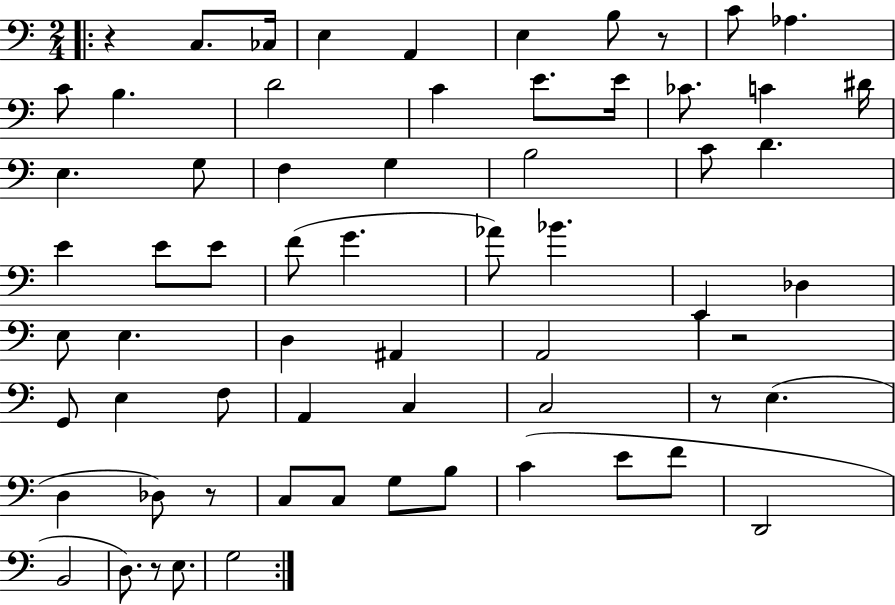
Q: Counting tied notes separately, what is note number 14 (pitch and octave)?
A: E4